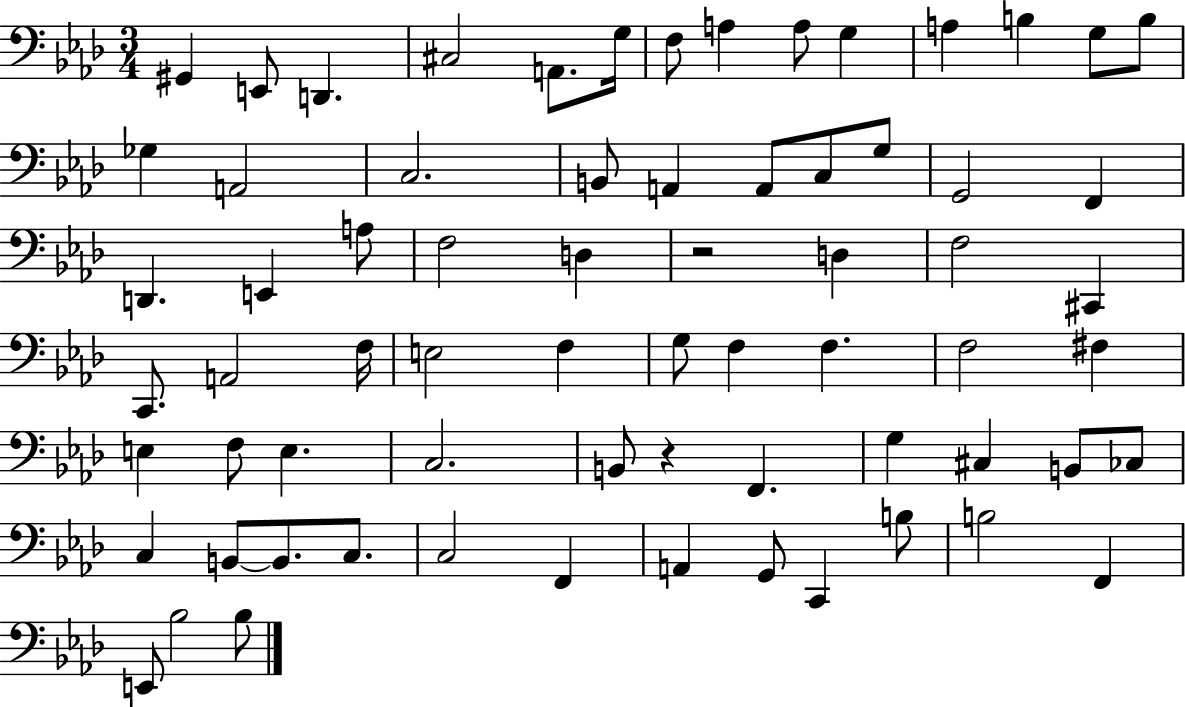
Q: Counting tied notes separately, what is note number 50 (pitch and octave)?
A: C#3